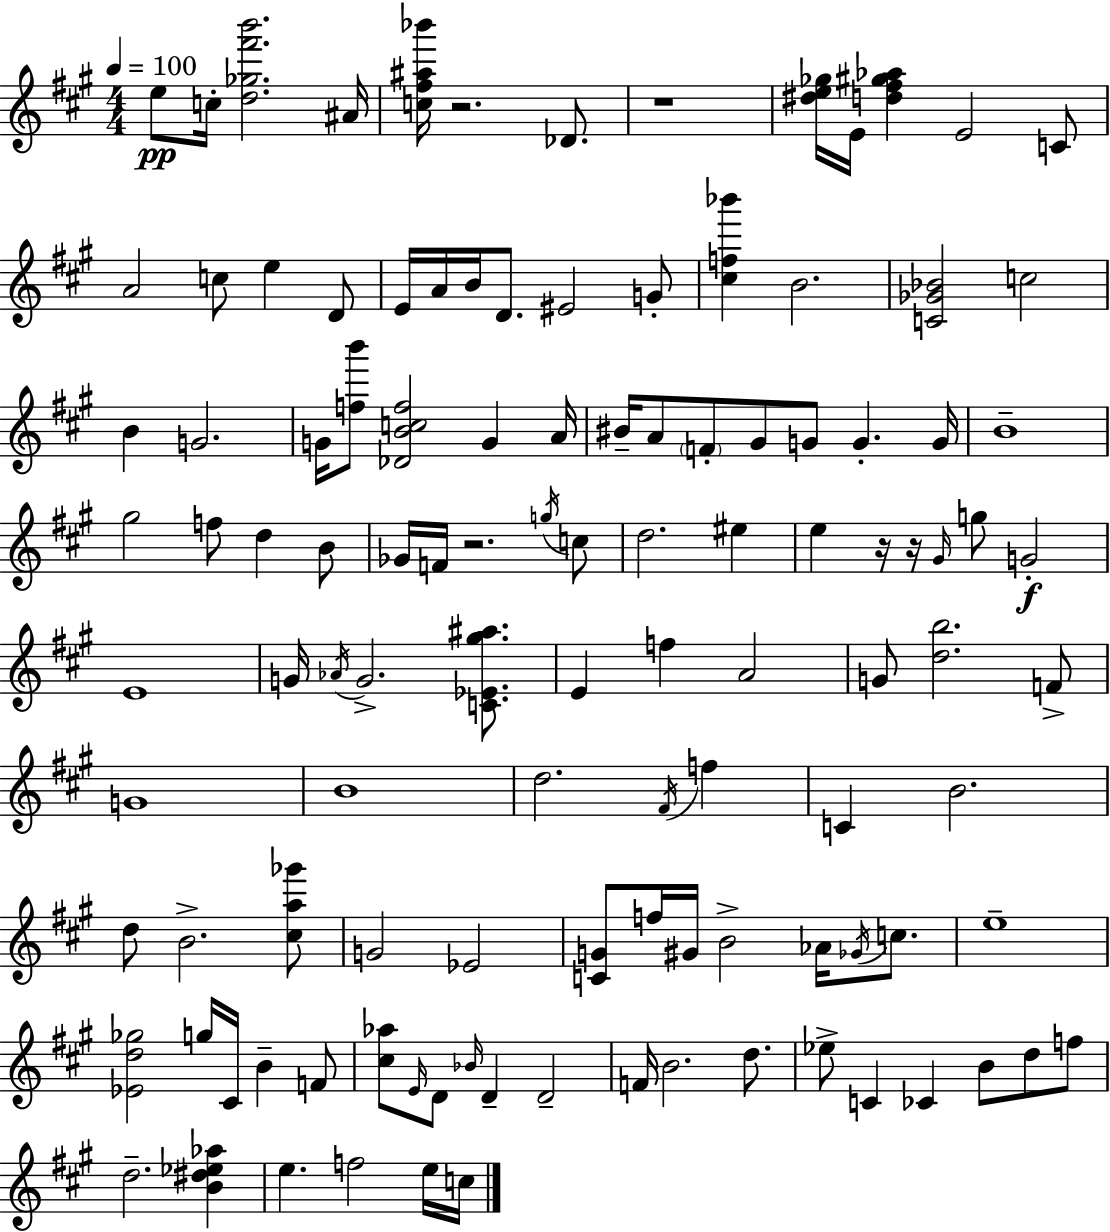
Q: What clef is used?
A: treble